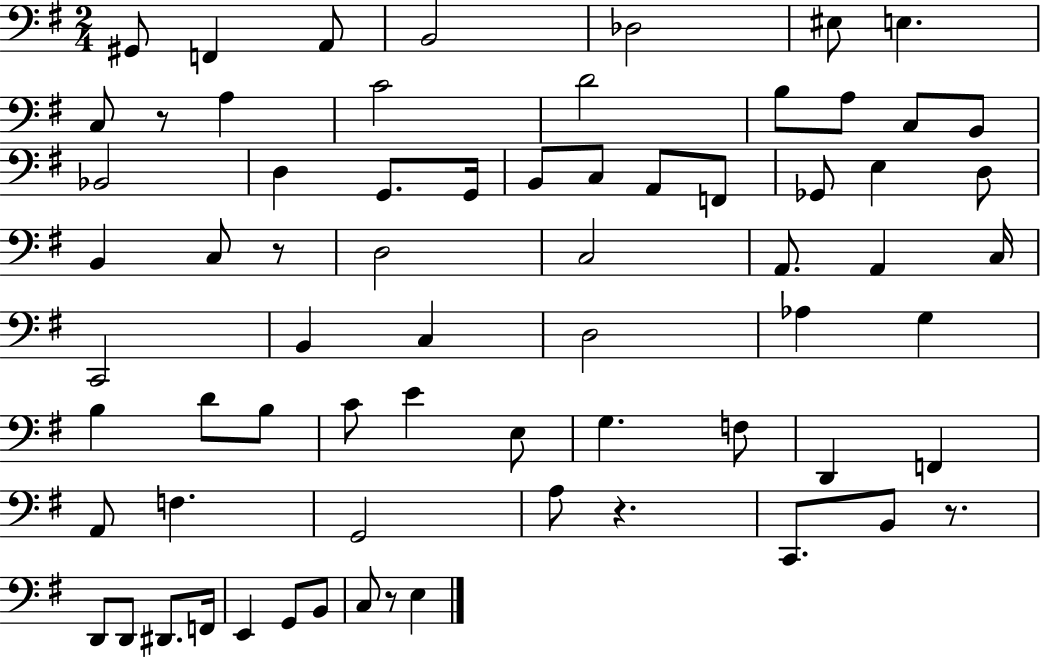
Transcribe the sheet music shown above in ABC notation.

X:1
T:
M:2/4
L:1/8
K:G clef=bass
^G,, =F,,2 A,, | B,,4 | _D,4 | ^E, =E,3 |
C, z A,2 | C4 | D4 | B, A, C, B,, |
_B,,4 | D,2 G,,3/2 G,,/2 | B,, C, A,, =F,, | _G,, E,2 D, |
B,,2 C, z | D,4 | C,4 | A,,3/2 A,,2 C,/2 |
C,,4 | B,,2 C,2 | D,4 | _A,2 G,2 |
B,2 D B, | C E2 E, | G,3 =F, | D,,2 =F,,2 |
A,, =F,3 | G,,4 | A, z3 | C,,3/2 B,, z3/2 |
D,, D,, ^D,,3/2 =F,,/2 | E,,2 G,, B,, | C, z E,2 |]